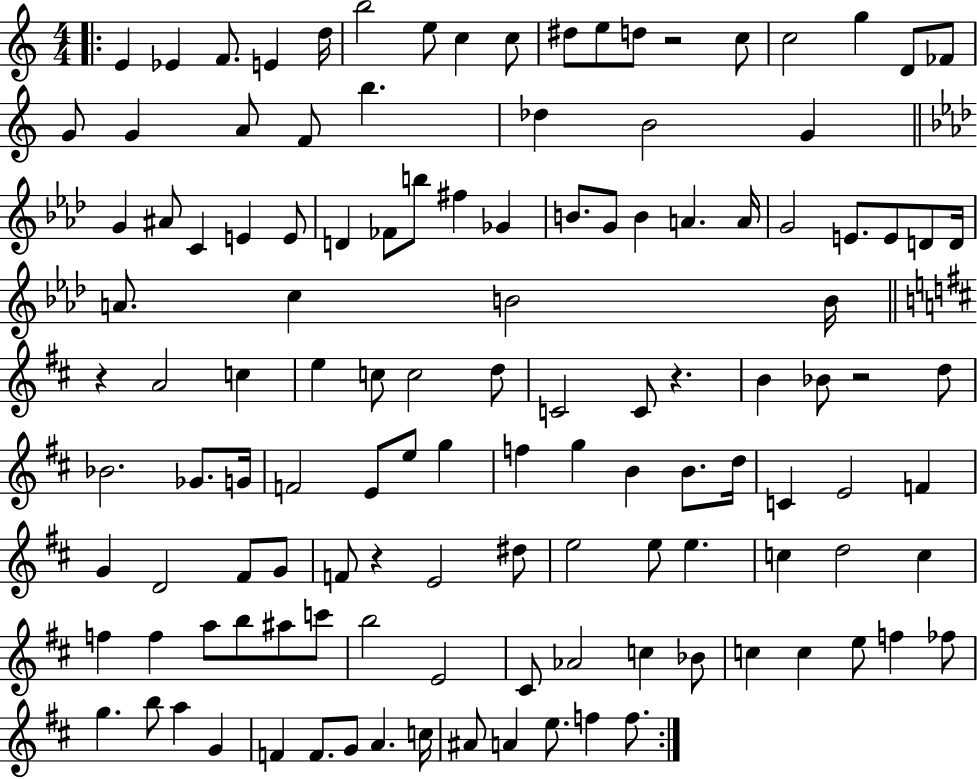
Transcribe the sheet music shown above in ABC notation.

X:1
T:
M:4/4
L:1/8
K:C
|: E2 _E2 F3/2 =E2 d/2 | b4 e c2 c | ^d e =d z4 c | c4 g2 D _F |
G G2 A F b3 | _d2 B4 G2 ||
K:Ab
G2 ^A C2 =E2 =E | =D2 _F =b ^f2 _G2 | =B3/2 G =B2 =A3 =A/2 | G4 =E3/2 =E =D =D/2 |
=A3/2 c2 =B4 =B/2 ||
K:D
z2 A4 =c2 | e2 =c =c4 d | =C4 =C z3 | B2 _B z4 d |
_B6 _G3/2 =G/2 | =F4 E e g2 | =f2 g2 B2 B3/2 d/2 | =C2 E4 =F2 |
G2 D4 F G | =F z2 E4 ^d | e4 e e3 | =c2 d4 =c2 |
=f2 =f2 a b ^a =c' | b4 E4 | C _A4 =c2 _B | =c2 =c2 e =f2 _f |
g3 b a2 G2 | =F2 =F3/2 G A3 =c/2 | ^A =A2 e3/2 =f2 =f3/2 :|